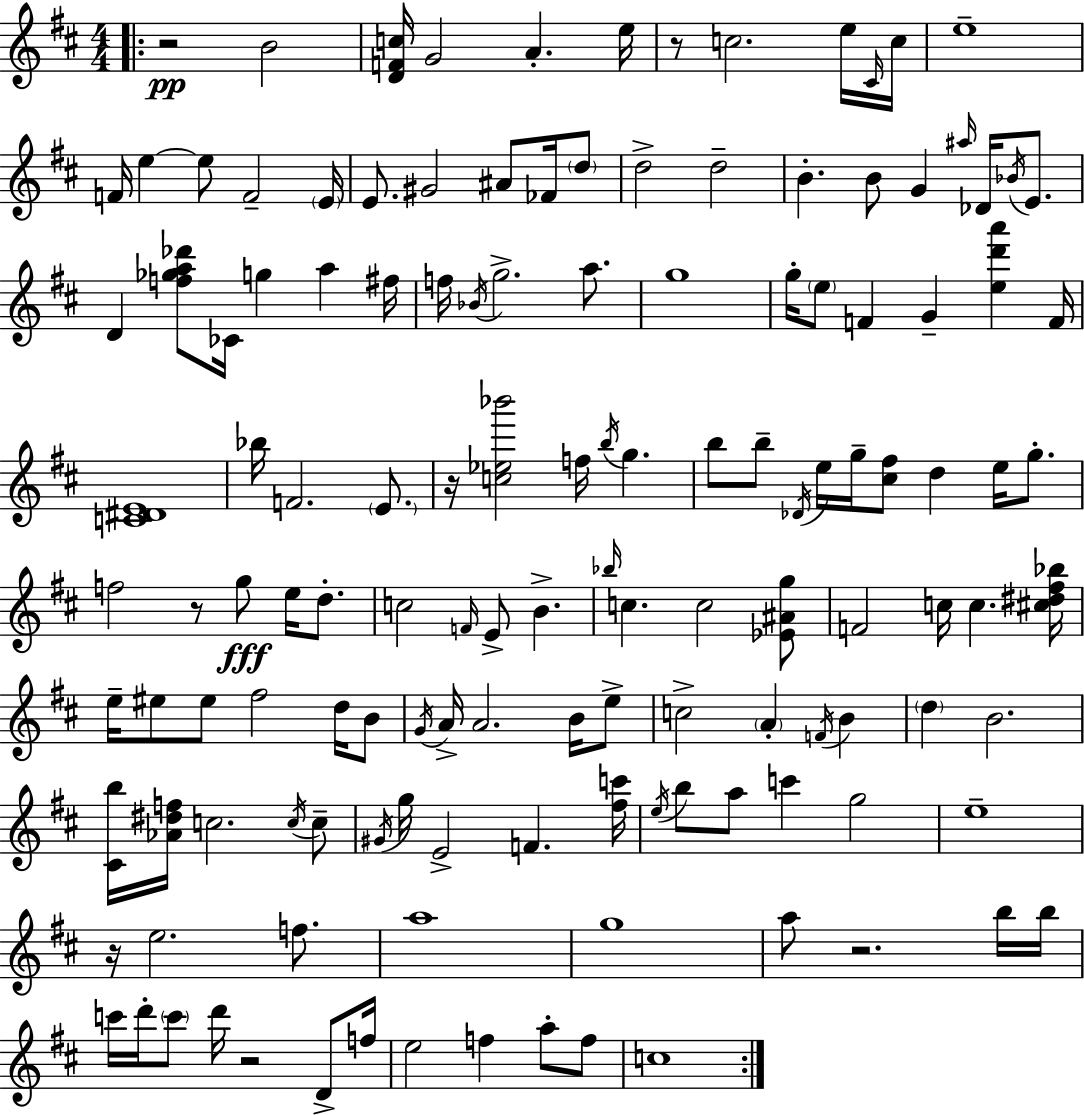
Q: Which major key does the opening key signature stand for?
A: D major